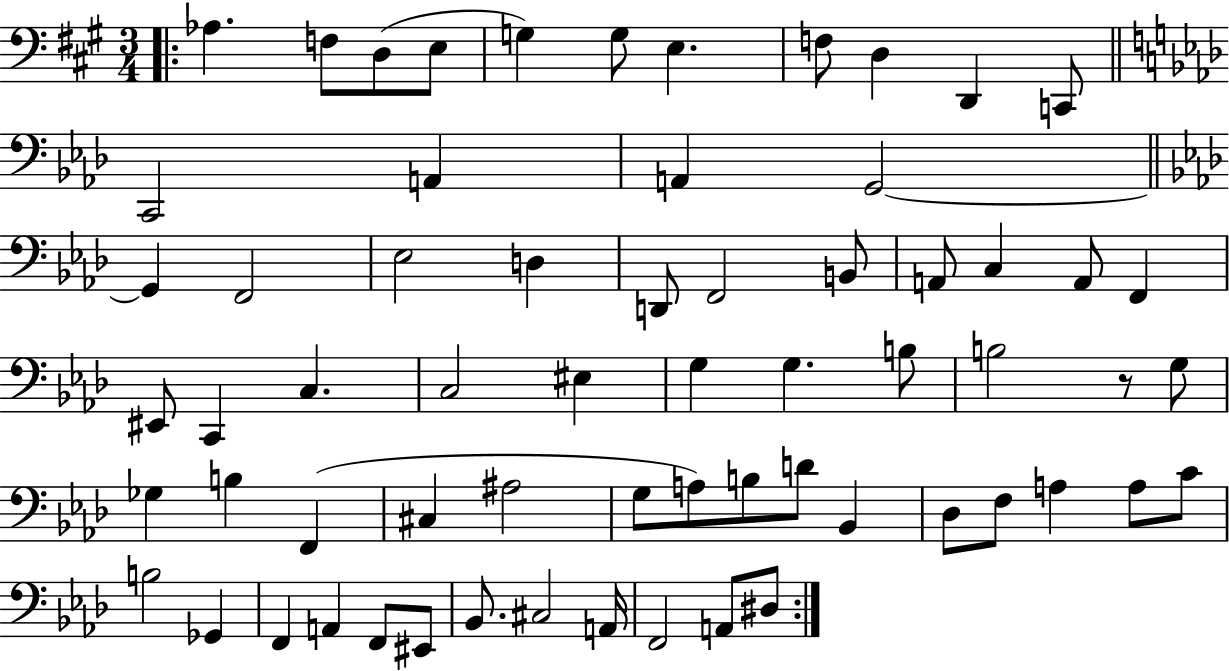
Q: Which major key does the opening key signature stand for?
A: A major